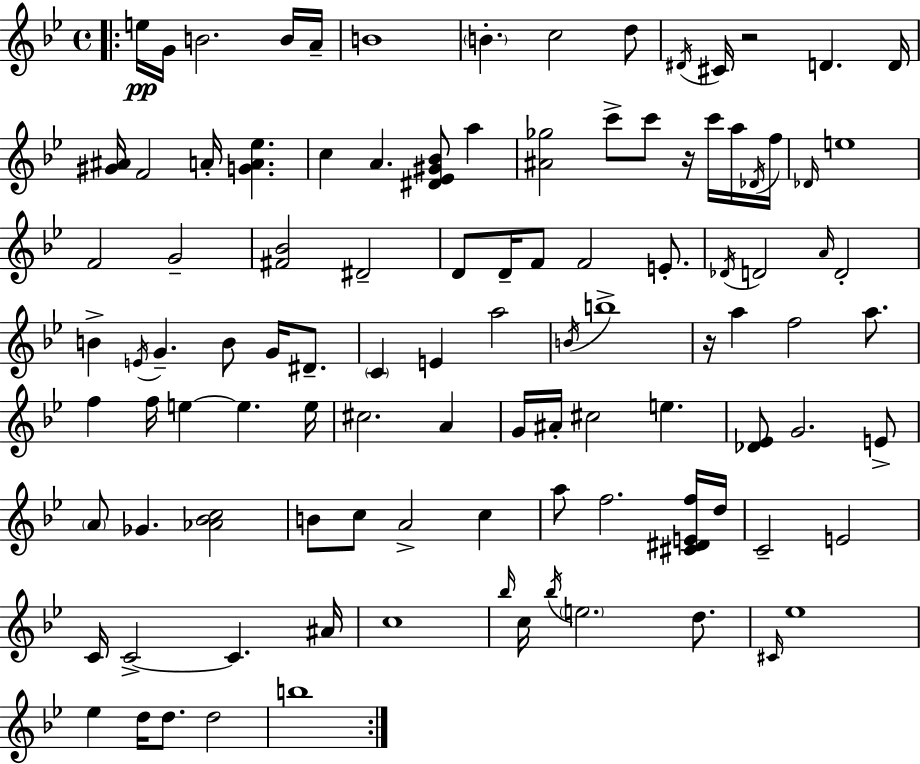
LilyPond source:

{
  \clef treble
  \time 4/4
  \defaultTimeSignature
  \key bes \major
  \repeat volta 2 { \bar ".|:" e''16\pp g'16 b'2. b'16 a'16-- | b'1 | \parenthesize b'4.-. c''2 d''8 | \acciaccatura { dis'16 } cis'16 r2 d'4. d'16 | \break <gis' ais'>16 f'2 a'16-. <g' a' ees''>4. | c''4 a'4. <dis' ees' gis' bes'>8 a''4 | <ais' ges''>2 c'''8-> c'''8 r16 c'''16 a''16 \acciaccatura { des'16 } f''16 | \grace { des'16 } e''1 | \break f'2 g'2-- | <fis' bes'>2 dis'2-- | d'8 d'16-- f'8 f'2 e'8.-. | \acciaccatura { des'16 } d'2 \grace { a'16 } d'2-. | \break b'4-> \acciaccatura { e'16 } g'4.-- b'8 g'16 dis'8.-- | \parenthesize c'4 e'4 a''2 | \acciaccatura { b'16 } b''1-> | r16 a''4 f''2 a''8. | \break f''4 f''16 e''4~ e''4. e''16 | cis''2. a'4 | g'16 ais'16-. cis''2 e''4. | <des' ees'>8 g'2. e'8-> | \break \parenthesize a'8 ges'4. <aes' bes' c''>2 | b'8 c''8 a'2-> c''4 | a''8 f''2. <cis' dis' e' f''>16 d''16 | c'2-- e'2 | \break c'16 c'2->~ c'4. ais'16 | c''1 | \grace { bes''16 } c''16 \acciaccatura { bes''16 } \parenthesize e''2. d''8. | \grace { cis'16 } ees''1 | \break ees''4 d''16 d''8. d''2 | b''1 | }
}